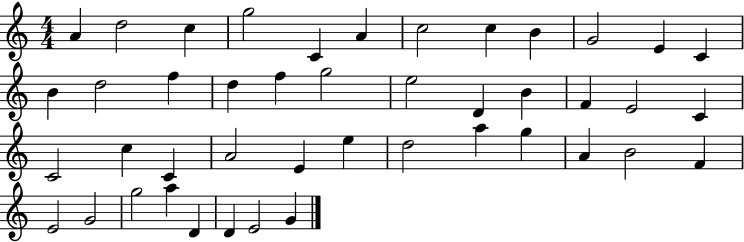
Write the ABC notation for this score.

X:1
T:
M:4/4
L:1/8
K:C
A2 d4 c2 | g4 C2 A2 | c4 c2 B2 | G4 E2 C2 |
B2 d4 f2 | d2 f2 g4 | e4 D2 B2 | F2 E4 C2 |
C4 c2 C2 | A4 E2 e2 | d4 a2 g2 | A2 B4 F2 |
E4 G4 | g4 a2 D2 | D2 E4 G2 |]